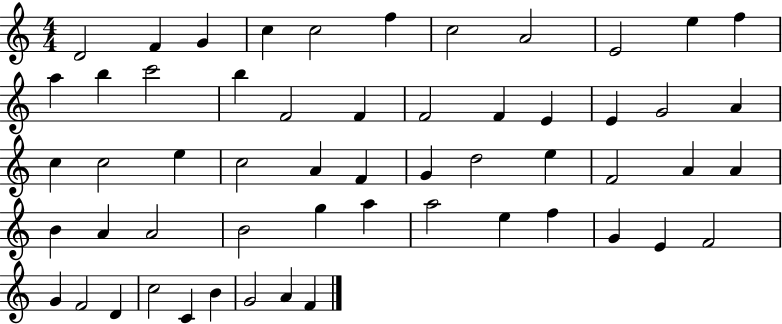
{
  \clef treble
  \numericTimeSignature
  \time 4/4
  \key c \major
  d'2 f'4 g'4 | c''4 c''2 f''4 | c''2 a'2 | e'2 e''4 f''4 | \break a''4 b''4 c'''2 | b''4 f'2 f'4 | f'2 f'4 e'4 | e'4 g'2 a'4 | \break c''4 c''2 e''4 | c''2 a'4 f'4 | g'4 d''2 e''4 | f'2 a'4 a'4 | \break b'4 a'4 a'2 | b'2 g''4 a''4 | a''2 e''4 f''4 | g'4 e'4 f'2 | \break g'4 f'2 d'4 | c''2 c'4 b'4 | g'2 a'4 f'4 | \bar "|."
}